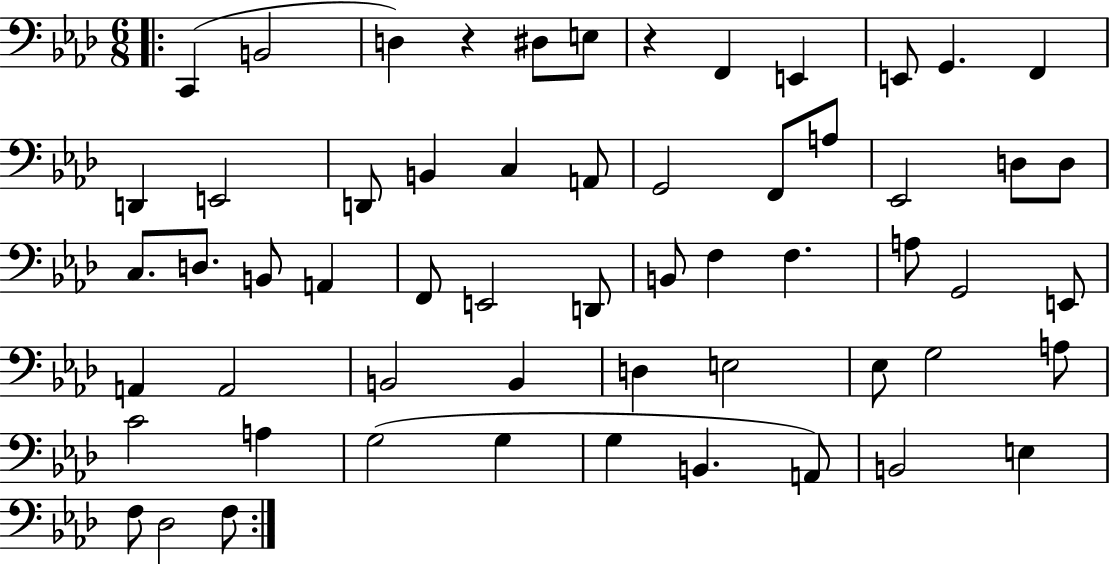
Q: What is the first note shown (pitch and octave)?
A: C2